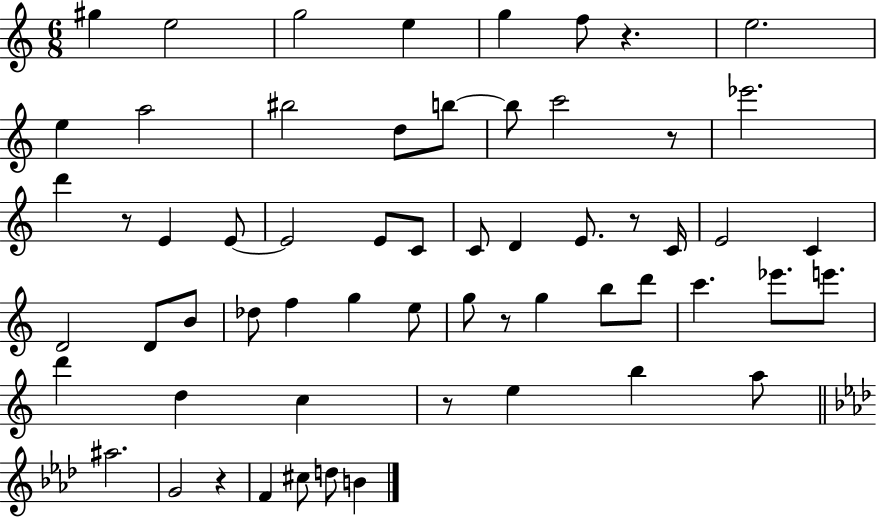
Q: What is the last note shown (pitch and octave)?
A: B4